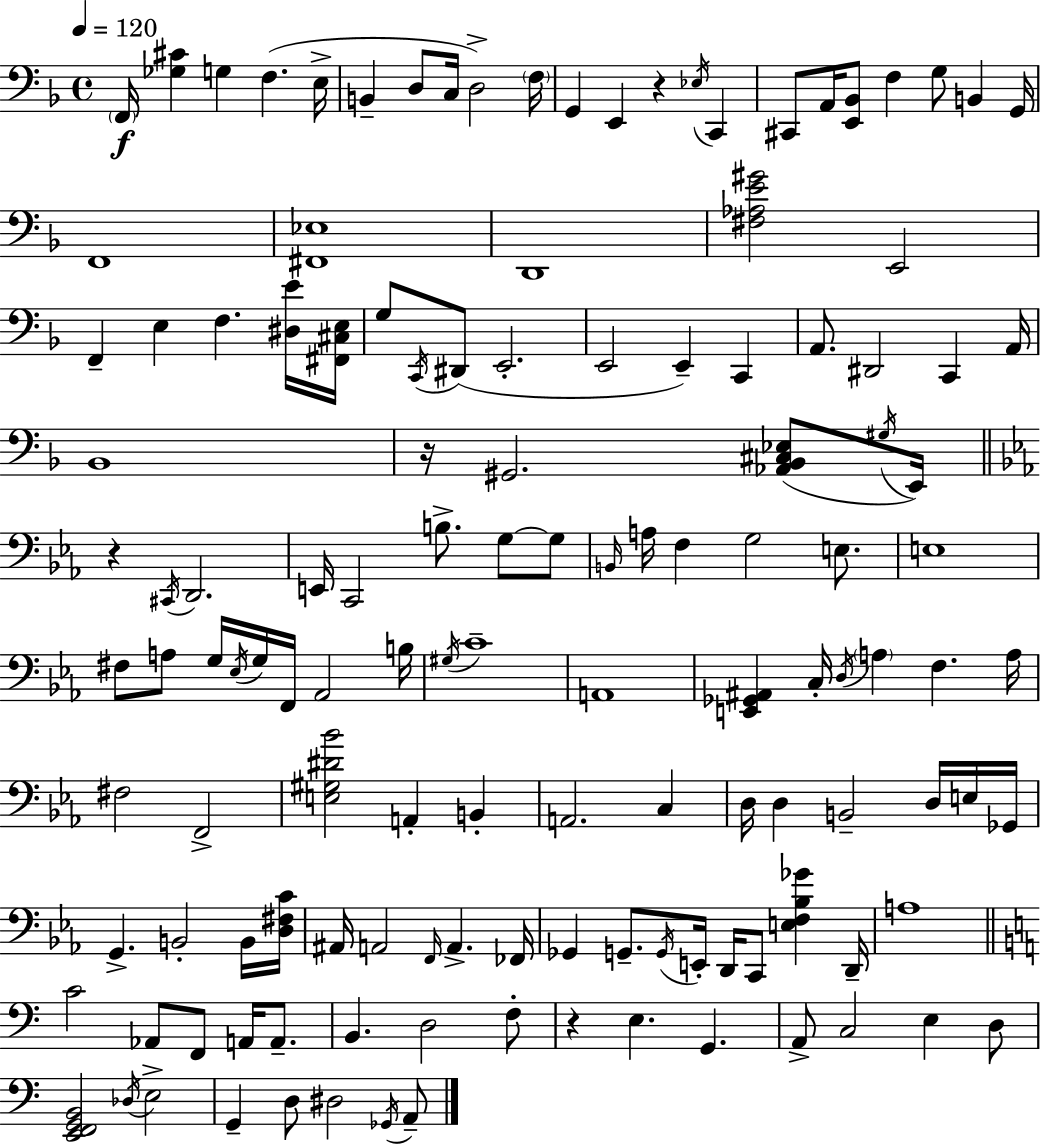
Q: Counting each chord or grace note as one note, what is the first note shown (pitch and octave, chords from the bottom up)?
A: F2